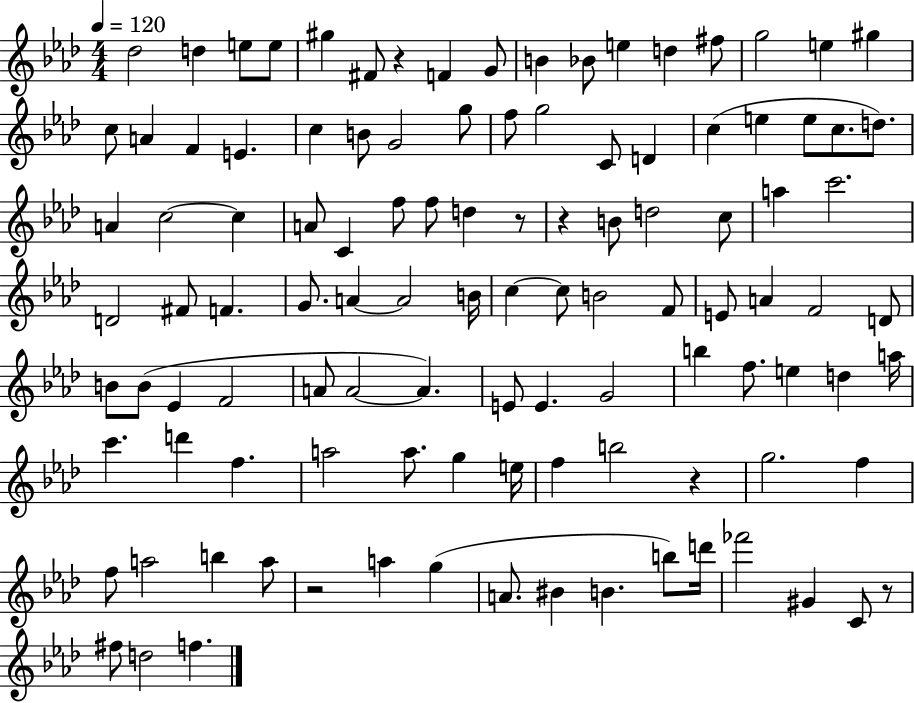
Db5/h D5/q E5/e E5/e G#5/q F#4/e R/q F4/q G4/e B4/q Bb4/e E5/q D5/q F#5/e G5/h E5/q G#5/q C5/e A4/q F4/q E4/q. C5/q B4/e G4/h G5/e F5/e G5/h C4/e D4/q C5/q E5/q E5/e C5/e. D5/e. A4/q C5/h C5/q A4/e C4/q F5/e F5/e D5/q R/e R/q B4/e D5/h C5/e A5/q C6/h. D4/h F#4/e F4/q. G4/e. A4/q A4/h B4/s C5/q C5/e B4/h F4/e E4/e A4/q F4/h D4/e B4/e B4/e Eb4/q F4/h A4/e A4/h A4/q. E4/e E4/q. G4/h B5/q F5/e. E5/q D5/q A5/s C6/q. D6/q F5/q. A5/h A5/e. G5/q E5/s F5/q B5/h R/q G5/h. F5/q F5/e A5/h B5/q A5/e R/h A5/q G5/q A4/e. B#4/q B4/q. B5/e D6/s Fb6/h G#4/q C4/e R/e F#5/e D5/h F5/q.